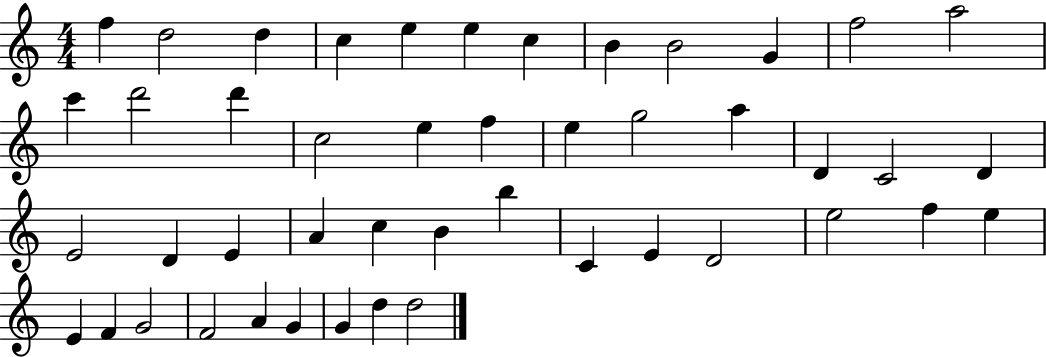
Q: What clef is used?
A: treble